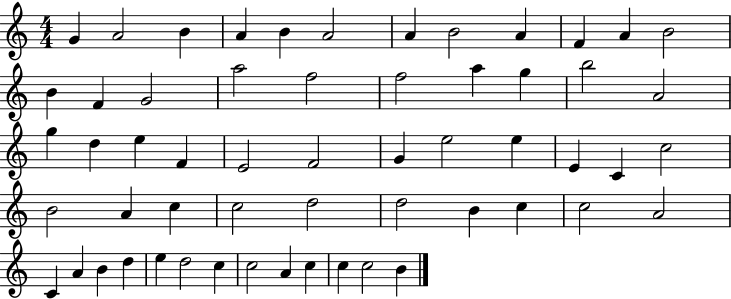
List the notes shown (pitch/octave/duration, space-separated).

G4/q A4/h B4/q A4/q B4/q A4/h A4/q B4/h A4/q F4/q A4/q B4/h B4/q F4/q G4/h A5/h F5/h F5/h A5/q G5/q B5/h A4/h G5/q D5/q E5/q F4/q E4/h F4/h G4/q E5/h E5/q E4/q C4/q C5/h B4/h A4/q C5/q C5/h D5/h D5/h B4/q C5/q C5/h A4/h C4/q A4/q B4/q D5/q E5/q D5/h C5/q C5/h A4/q C5/q C5/q C5/h B4/q